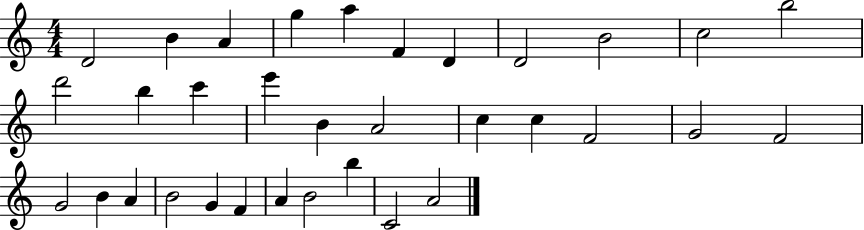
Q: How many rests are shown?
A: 0